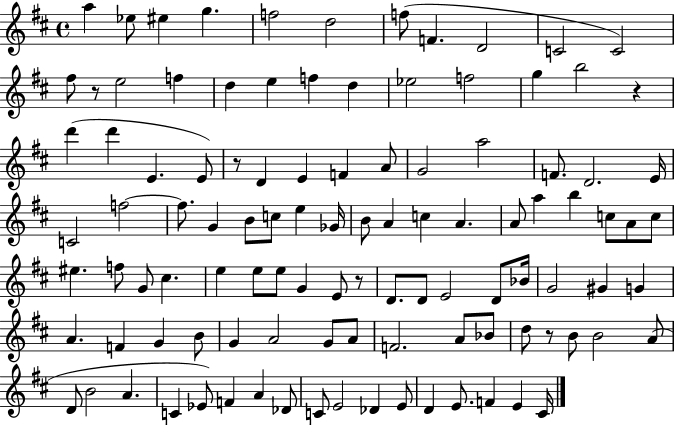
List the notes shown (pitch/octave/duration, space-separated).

A5/q Eb5/e E#5/q G5/q. F5/h D5/h F5/e F4/q. D4/h C4/h C4/h F#5/e R/e E5/h F5/q D5/q E5/q F5/q D5/q Eb5/h F5/h G5/q B5/h R/q D6/q D6/q E4/q. E4/e R/e D4/q E4/q F4/q A4/e G4/h A5/h F4/e. D4/h. E4/s C4/h F5/h F5/e. G4/q B4/e C5/e E5/q Gb4/s B4/e A4/q C5/q A4/q. A4/e A5/q B5/q C5/e A4/e C5/e E#5/q. F5/e G4/e C#5/q. E5/q E5/e E5/e G4/q E4/e R/e D4/e. D4/e E4/h D4/e Bb4/s G4/h G#4/q G4/q A4/q. F4/q G4/q B4/e G4/q A4/h G4/e A4/e F4/h. A4/e Bb4/e D5/e R/e B4/e B4/h A4/e D4/e B4/h A4/q. C4/q Eb4/e F4/q A4/q Db4/e C4/e E4/h Db4/q E4/e D4/q E4/e. F4/q E4/q C#4/s